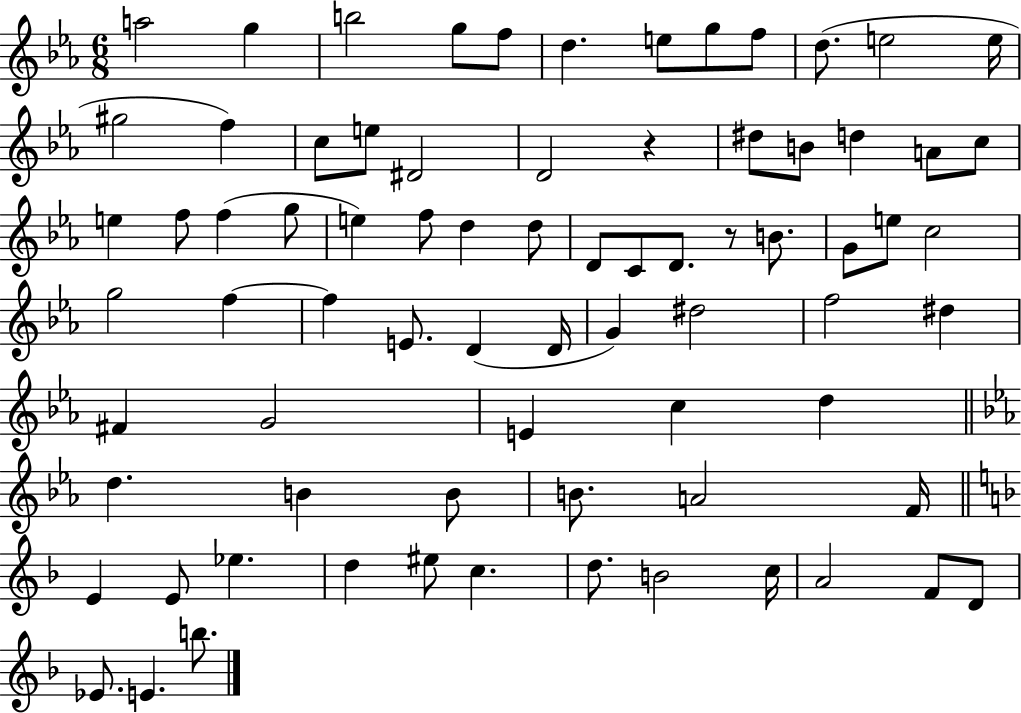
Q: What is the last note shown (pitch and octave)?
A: B5